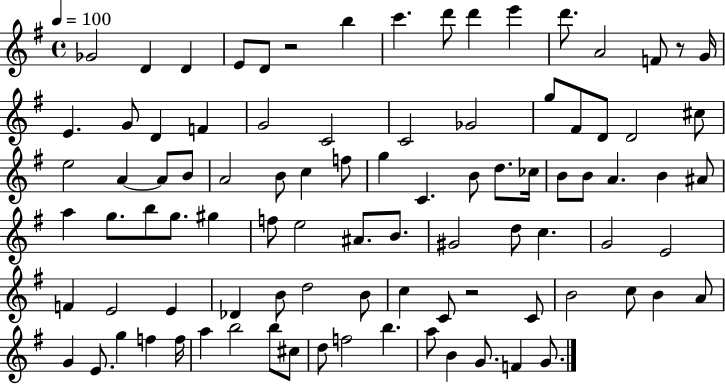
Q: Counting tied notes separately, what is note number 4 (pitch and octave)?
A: E4